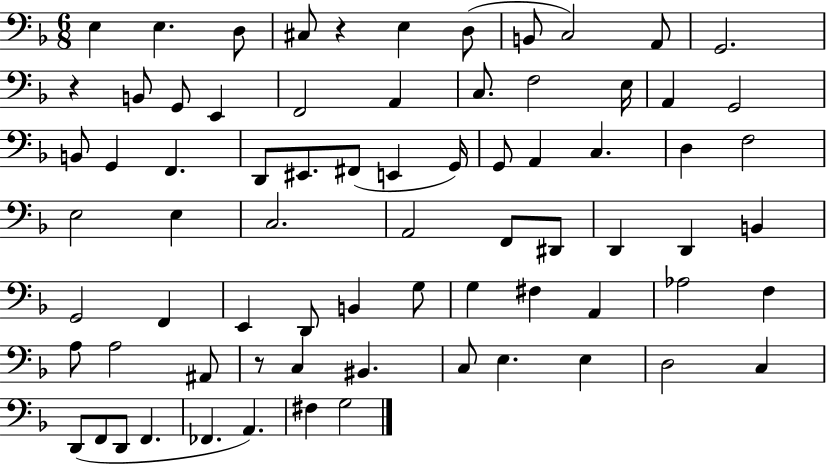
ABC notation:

X:1
T:
M:6/8
L:1/8
K:F clef=bass
E,2 E,3 D, | ^C, z2 E,2 (D, | =B,, C,4) A,, | G,,6 |
z2 =B,, G,, E,,2 | F,,4 A,,2 | C,3/2 F,4 E,/2 | A,,2 G,,4 |
=B,, G,,2 F,,3 | D,, ^E,,3/2 (^F,, =E,,2 G,,/2) | G,, A,,2 C,3 | D,2 F,4 |
E,4 E,2 | C,6 | A,,4 F,, ^D,, | D,,2 D,,2 =B,,2 |
G,,4 F,,2 | E,,2 D,, =B,,2 G, | G,2 ^F,2 A,,2 | _A,4 F,2 |
A, A,4 ^A,, | z C,2 ^B,,3 | C, E,3 E,2 | D,4 C,2 |
(D,, F,, D,, F,,3 | _F,,3 A,,3) | ^F,2 G,4 |]